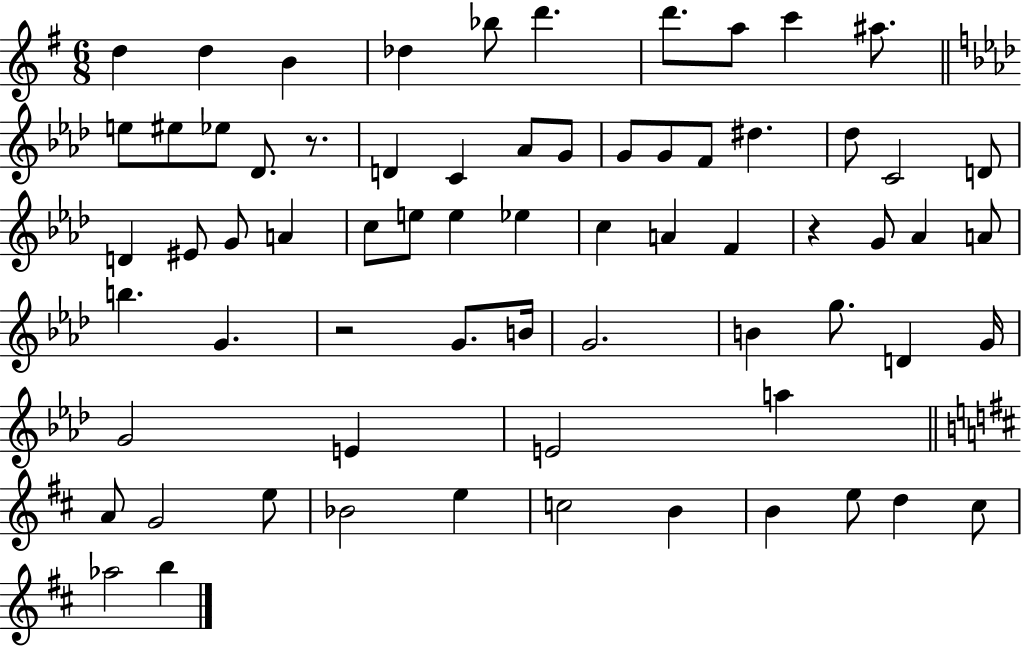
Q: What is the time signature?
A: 6/8